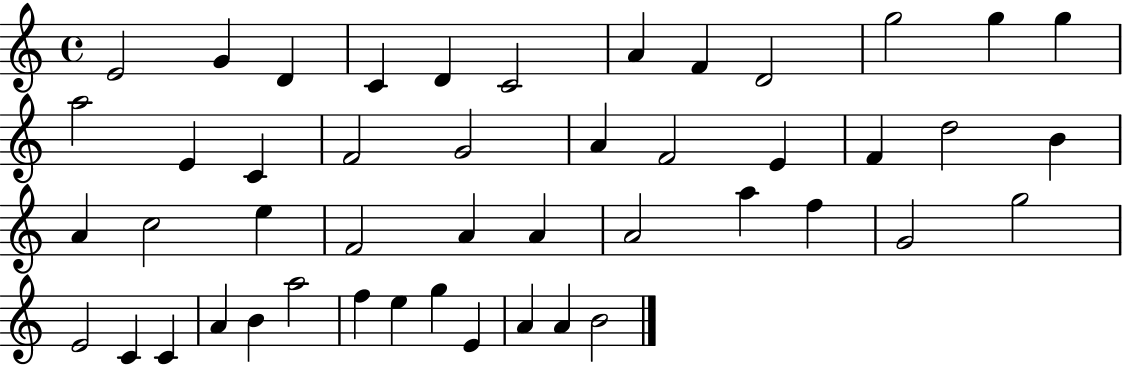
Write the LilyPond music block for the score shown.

{
  \clef treble
  \time 4/4
  \defaultTimeSignature
  \key c \major
  e'2 g'4 d'4 | c'4 d'4 c'2 | a'4 f'4 d'2 | g''2 g''4 g''4 | \break a''2 e'4 c'4 | f'2 g'2 | a'4 f'2 e'4 | f'4 d''2 b'4 | \break a'4 c''2 e''4 | f'2 a'4 a'4 | a'2 a''4 f''4 | g'2 g''2 | \break e'2 c'4 c'4 | a'4 b'4 a''2 | f''4 e''4 g''4 e'4 | a'4 a'4 b'2 | \break \bar "|."
}